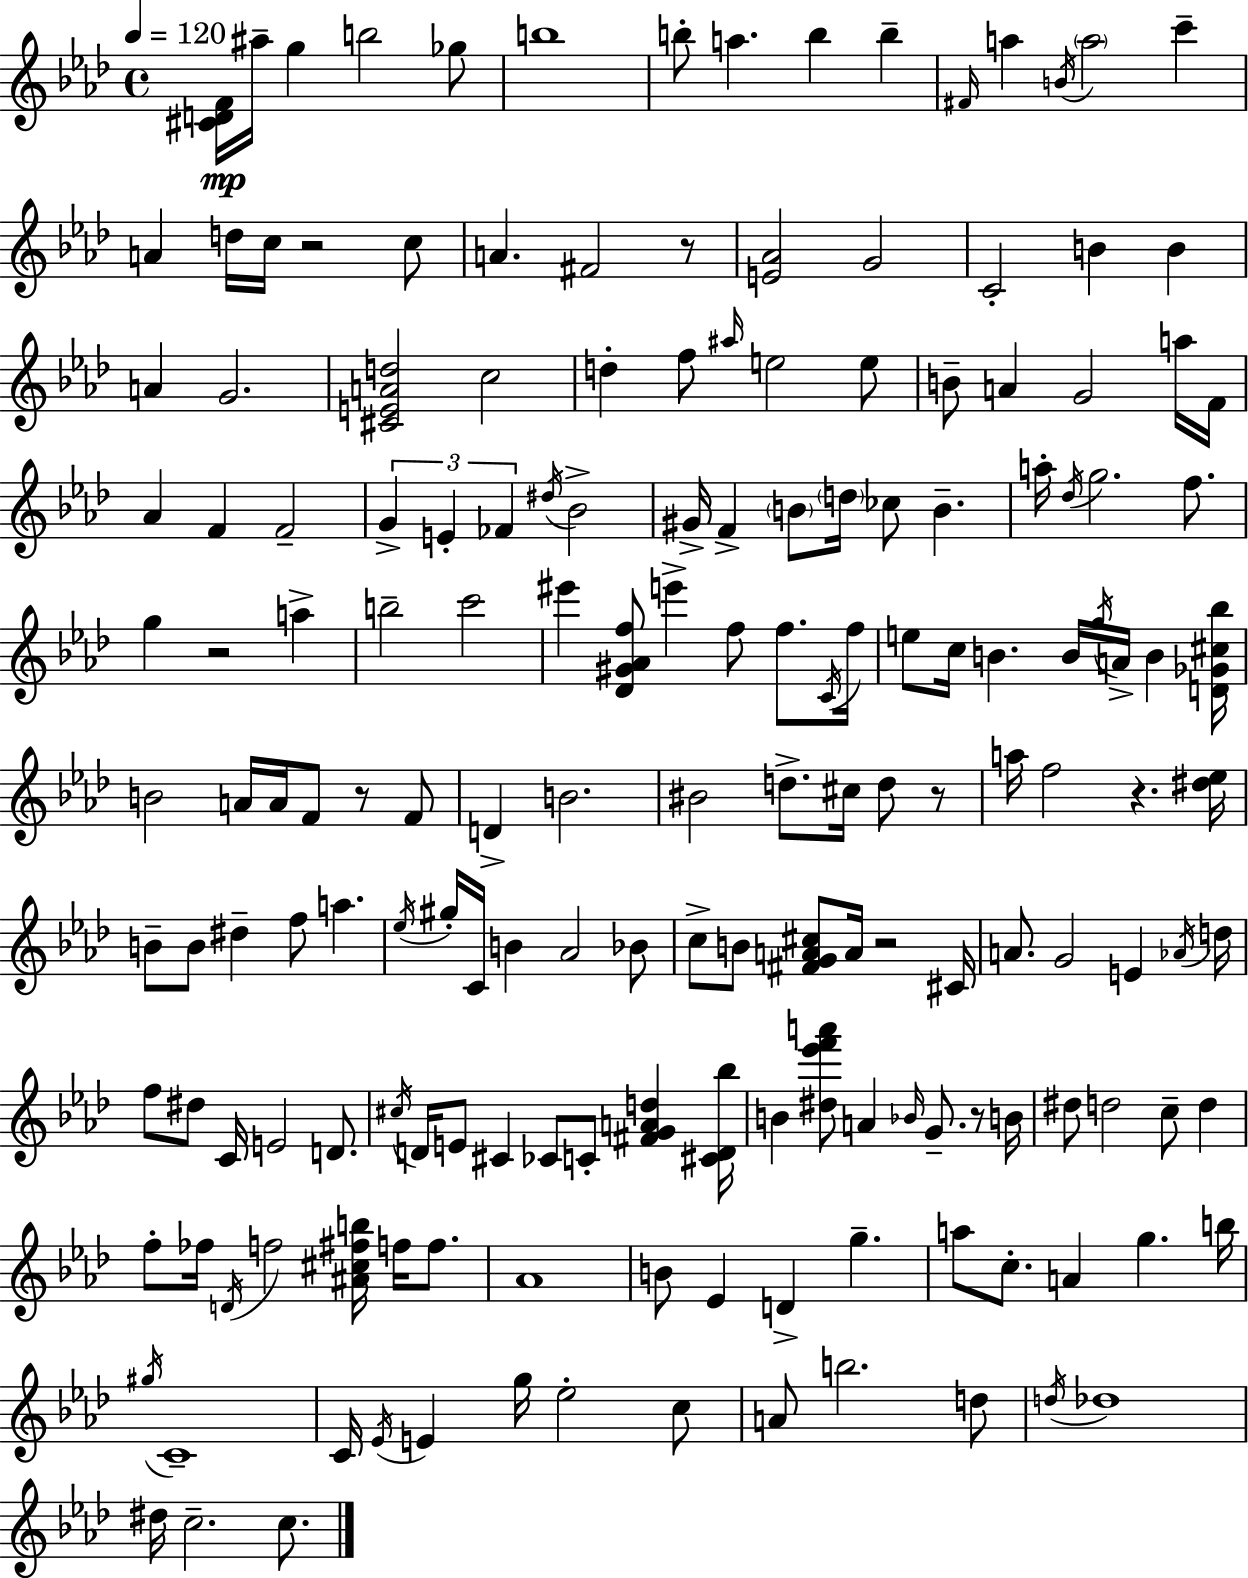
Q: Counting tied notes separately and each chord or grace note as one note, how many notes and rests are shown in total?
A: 176